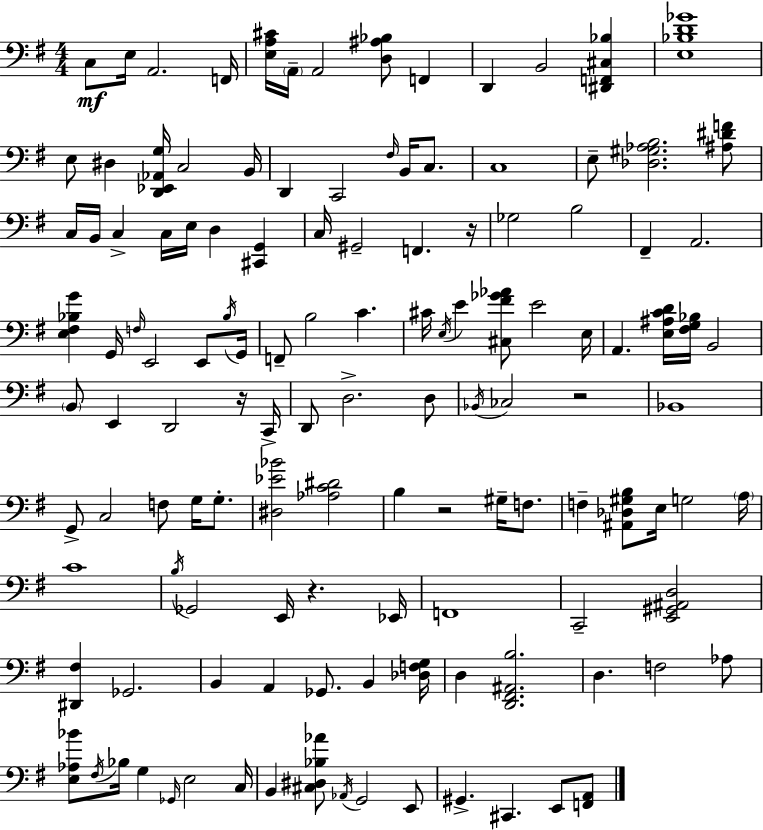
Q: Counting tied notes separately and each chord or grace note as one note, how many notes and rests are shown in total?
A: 127